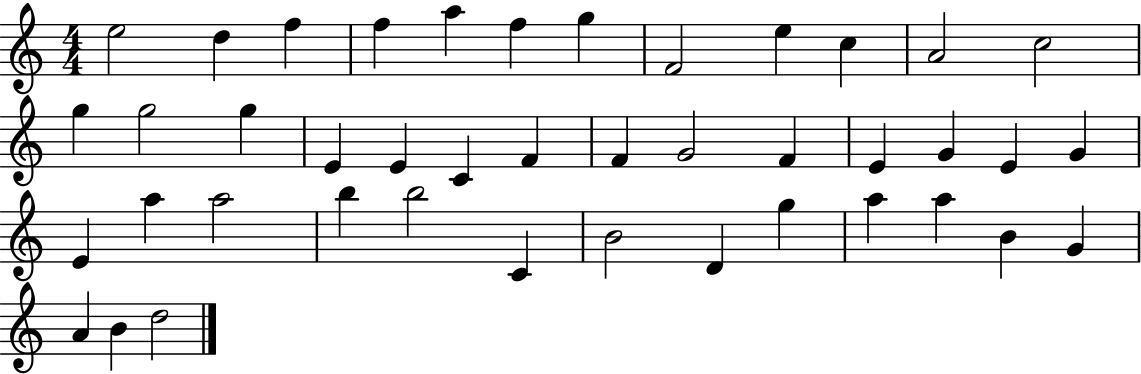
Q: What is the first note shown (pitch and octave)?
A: E5